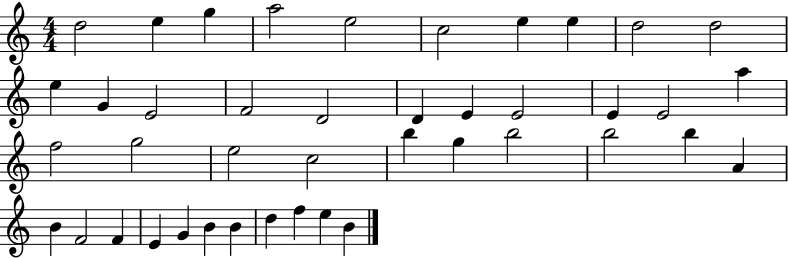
D5/h E5/q G5/q A5/h E5/h C5/h E5/q E5/q D5/h D5/h E5/q G4/q E4/h F4/h D4/h D4/q E4/q E4/h E4/q E4/h A5/q F5/h G5/h E5/h C5/h B5/q G5/q B5/h B5/h B5/q A4/q B4/q F4/h F4/q E4/q G4/q B4/q B4/q D5/q F5/q E5/q B4/q